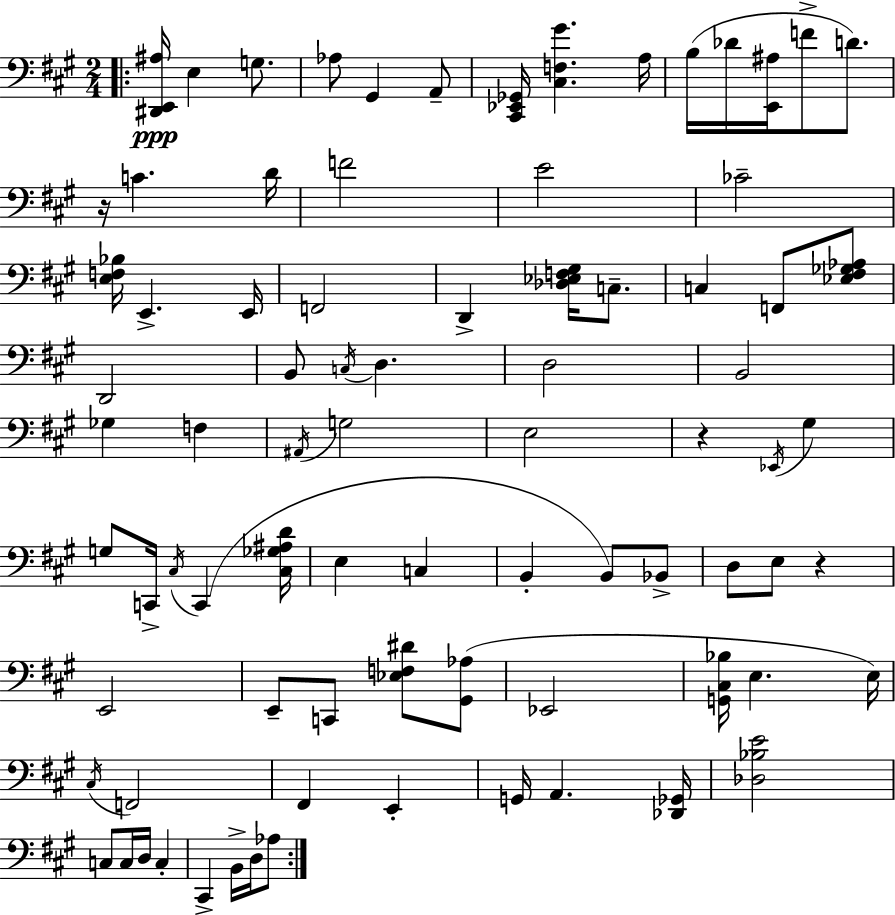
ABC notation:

X:1
T:
M:2/4
L:1/8
K:A clef=bass
|: !ppp![^D,,E,,^A,]/2 E,2 =G,3/2 | _A, G,,2 !tenuto!=A,, | [C,,_E,,_G,,]/2 [C,=F,^G]3 A,/2 | (B,/2 _D/2 [E,,^A,]/2 !accent!=F =D3/2) |
z/2 =C3 D/2 | =F4 | E4 | !tenuto!_C4 |
[E,=F,_B,]/2 !accent!E,,3 E,,/2 | =F,,4 | !accent!D,,2 [_D,_E,=F,G,]/2 !tenuto!=C,3/2 | =C,2 =F,, [_E,^F,_G,_A,] |
D,,4 | B,, {/=C,/2} D,3 | D,4 | B,,4 |
_G,2 =F,2 | {/^A,,/2} =G,4 | E,4 | z2 {/_E,,/2} G,2 |
=G, !accent!=C,,/2 {/^C,/2} (=C,,2 [^C,_G,^A,D]/2 | E,2 =C,2 | .B,,2 B,,) !accent!_B,, | D, E, z2 |
E,,4 | !tenuto!E,, =C,, [_E,=F,^D] ([G,,_A,] | _E,,4 | [=G,,C,_B,]/2 E,3 E,/2) |
{/C,/2} =F,,4 | F,,2 .E,,2 | =G,,/2 A,,3 [_D,,_G,,]/2 | [_D,_B,E]4 |
=C, =C,/2 D,/2 .=C,2 | !accent!C,,2 !accent!B,,/2 D,/2 _A, :|